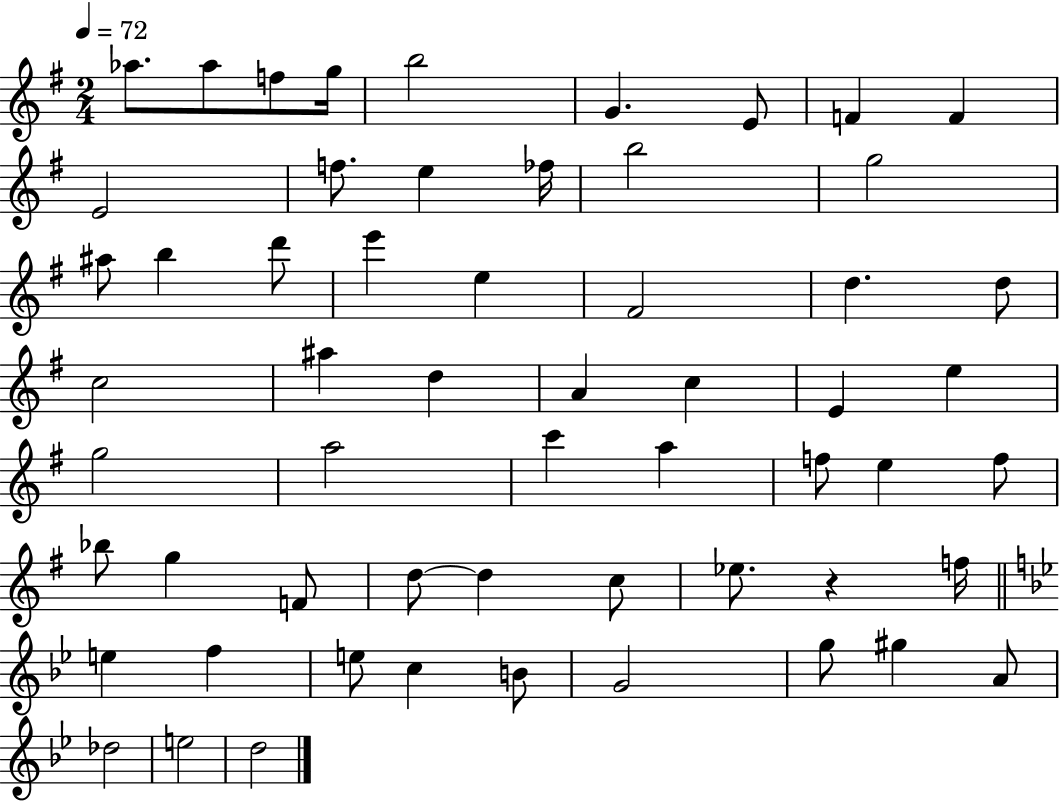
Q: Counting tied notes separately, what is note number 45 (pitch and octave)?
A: F5